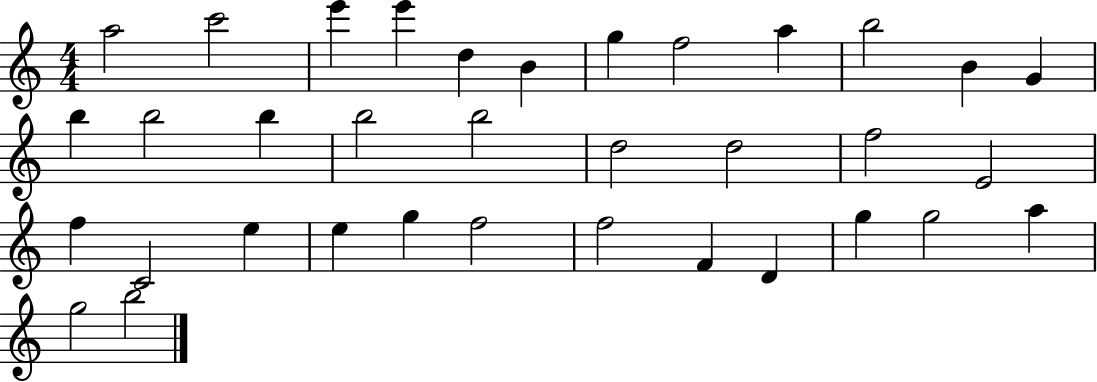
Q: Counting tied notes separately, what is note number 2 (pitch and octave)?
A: C6